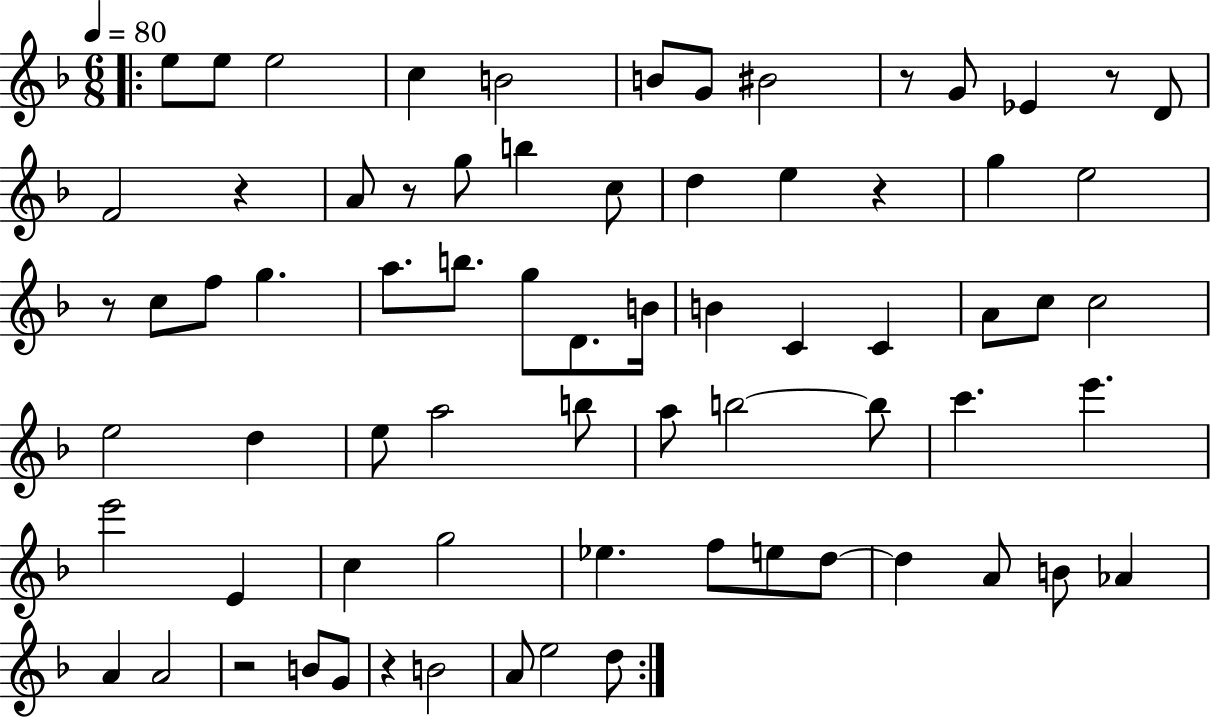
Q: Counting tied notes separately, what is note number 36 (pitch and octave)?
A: D5